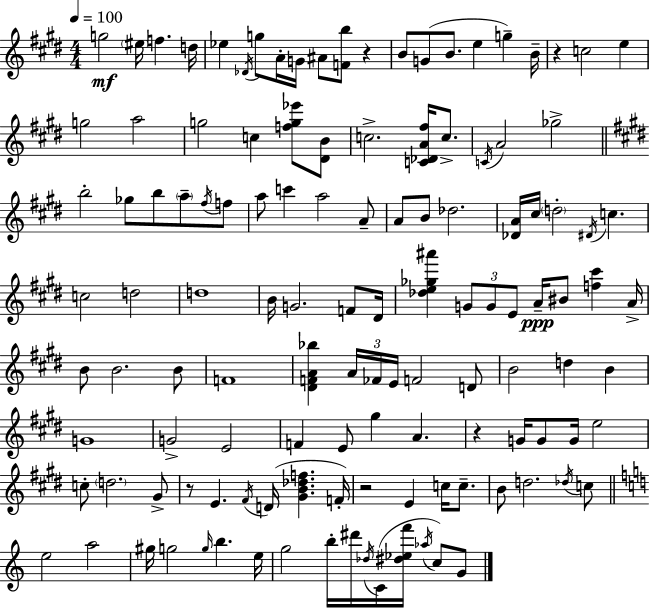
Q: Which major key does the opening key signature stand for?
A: E major